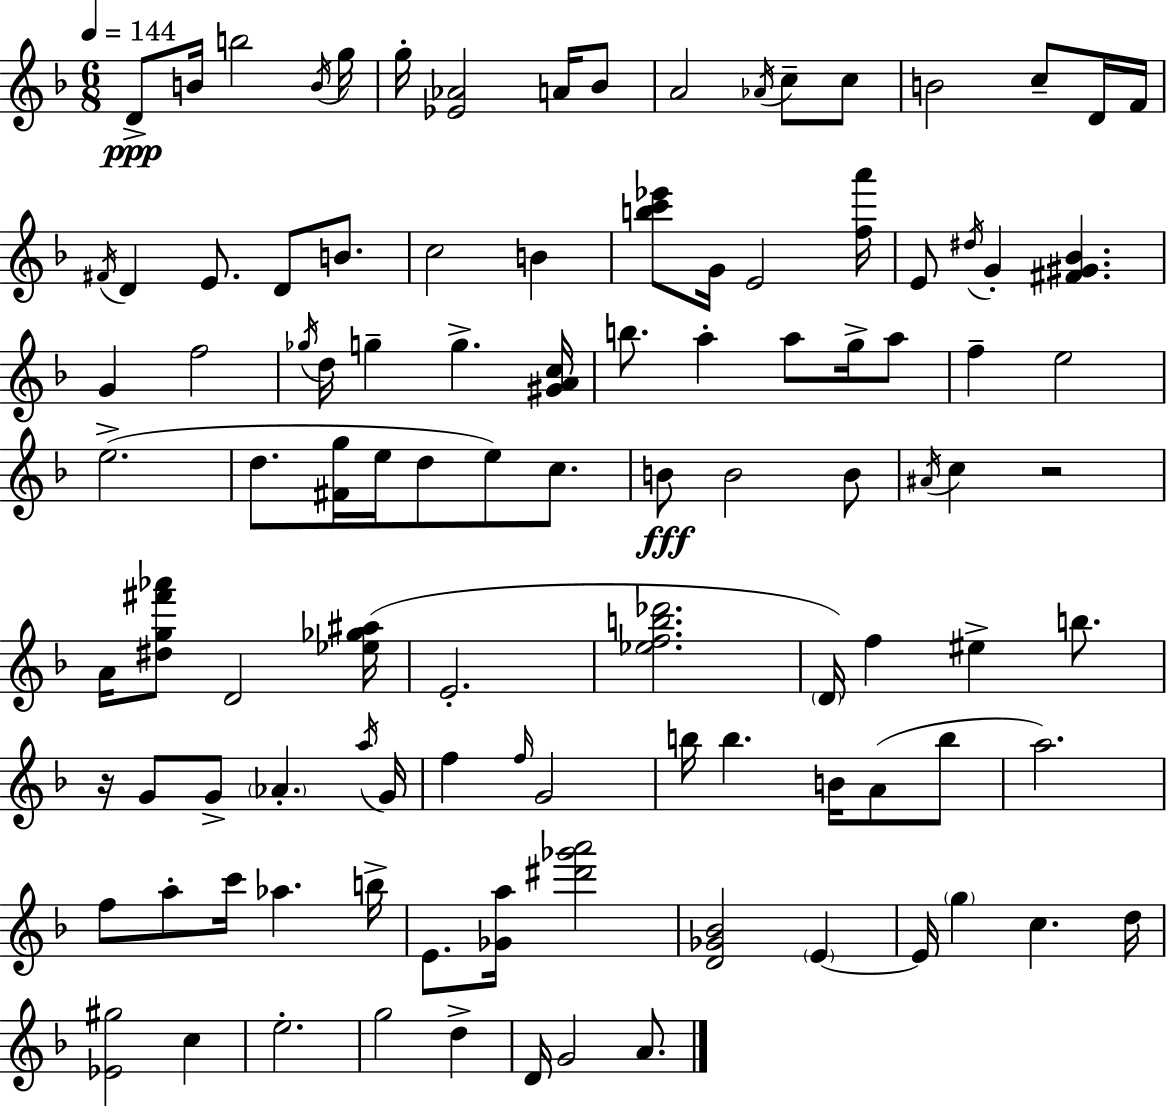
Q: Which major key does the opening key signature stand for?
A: F major